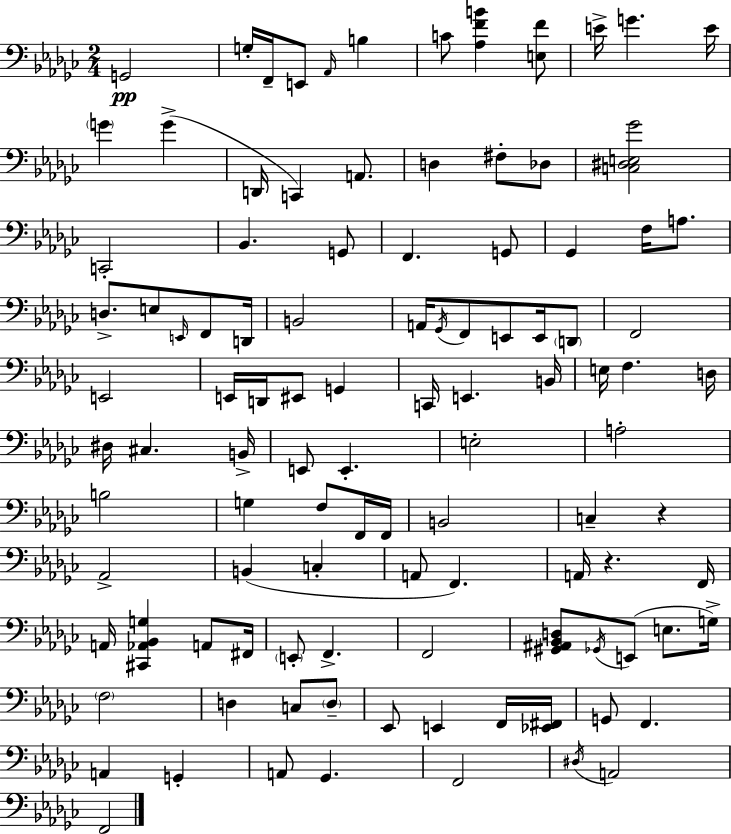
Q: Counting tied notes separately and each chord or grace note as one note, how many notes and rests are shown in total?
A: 106